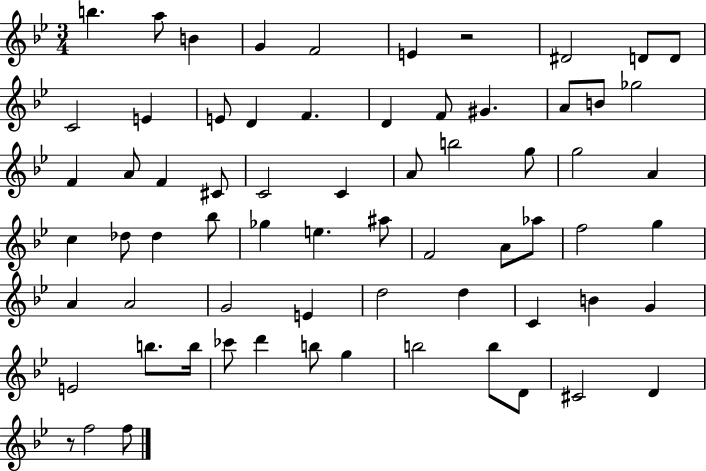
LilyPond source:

{
  \clef treble
  \numericTimeSignature
  \time 3/4
  \key bes \major
  b''4. a''8 b'4 | g'4 f'2 | e'4 r2 | dis'2 d'8 d'8 | \break c'2 e'4 | e'8 d'4 f'4. | d'4 f'8 gis'4. | a'8 b'8 ges''2 | \break f'4 a'8 f'4 cis'8 | c'2 c'4 | a'8 b''2 g''8 | g''2 a'4 | \break c''4 des''8 des''4 bes''8 | ges''4 e''4. ais''8 | f'2 a'8 aes''8 | f''2 g''4 | \break a'4 a'2 | g'2 e'4 | d''2 d''4 | c'4 b'4 g'4 | \break e'2 b''8. b''16 | ces'''8 d'''4 b''8 g''4 | b''2 b''8 d'8 | cis'2 d'4 | \break r8 f''2 f''8 | \bar "|."
}